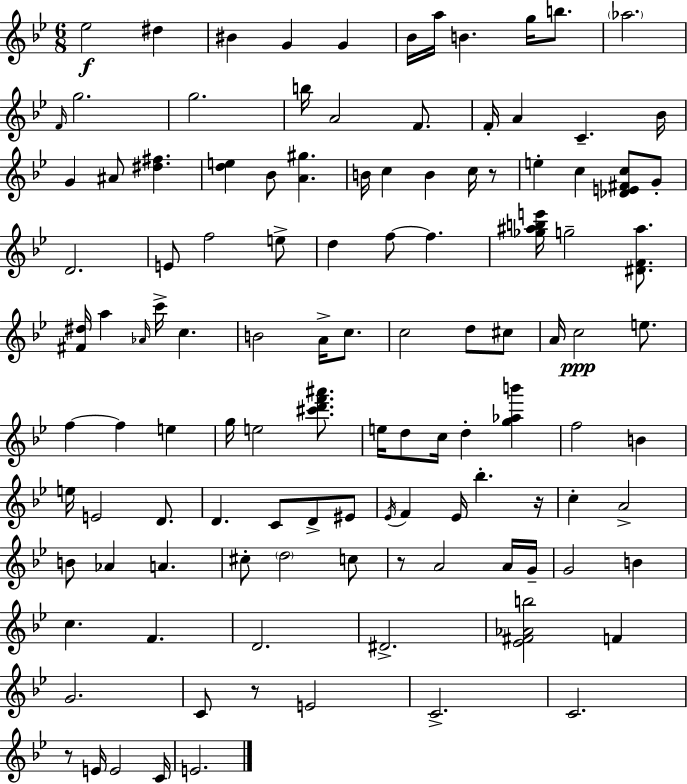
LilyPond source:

{
  \clef treble
  \numericTimeSignature
  \time 6/8
  \key bes \major
  ees''2\f dis''4 | bis'4 g'4 g'4 | bes'16 a''16 b'4. g''16 b''8. | \parenthesize aes''2. | \break \grace { f'16 } g''2. | g''2. | b''16 a'2 f'8. | f'16-. a'4 c'4.-- bes'16 | \break g'4 ais'8 <dis'' fis''>4. | <d'' e''>4 bes'8 <a' gis''>4. | b'16 c''4 b'4 c''16 r8 | e''4-. c''4 <des' e' fis' c''>8 g'8-. | \break d'2. | e'8 f''2 e''8-> | d''4 f''8~ f''4. | <ges'' ais'' b'' e'''>16 g''2-- <dis' f' ais''>8. | \break <fis' dis''>16 a''4 \grace { aes'16 } c'''16-> c''4. | b'2 a'16-> c''8. | c''2 d''8 cis''8 | a'16 c''2\ppp e''8. | \break f''4~ f''4 e''4 | g''16 e''2 <cis''' d''' f''' ais'''>8. | e''16 d''8 c''16 d''4-. <g'' aes'' b'''>4 | f''2 b'4 | \break e''16 e'2 d'8. | d'4. c'8 d'8-> eis'8 | \acciaccatura { ees'16 } f'4 ees'16 bes''4.-. r16 | c''4-. a'2-> | \break b'8 aes'4 a'4. | cis''8-. \parenthesize d''2 c''8 | r8 a'2 a'16 g'16-- | g'2 b'4 | \break c''4. f'4. | d'2. | dis'2.-> | <ees' fis' aes' b''>2 f'4 | \break g'2. | c'8 r8 e'2 | c'2.-> | c'2. | \break r8 e'16 e'2 c'16 | e'2. | \bar "|."
}